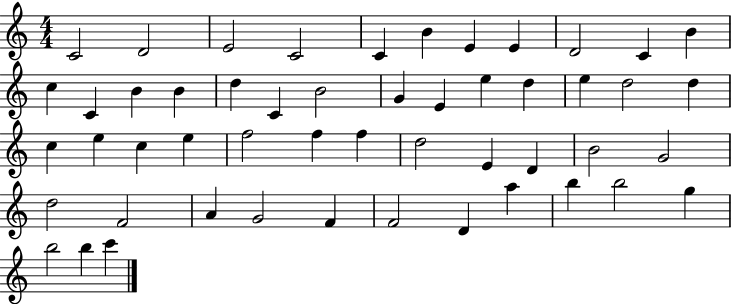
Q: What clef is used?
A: treble